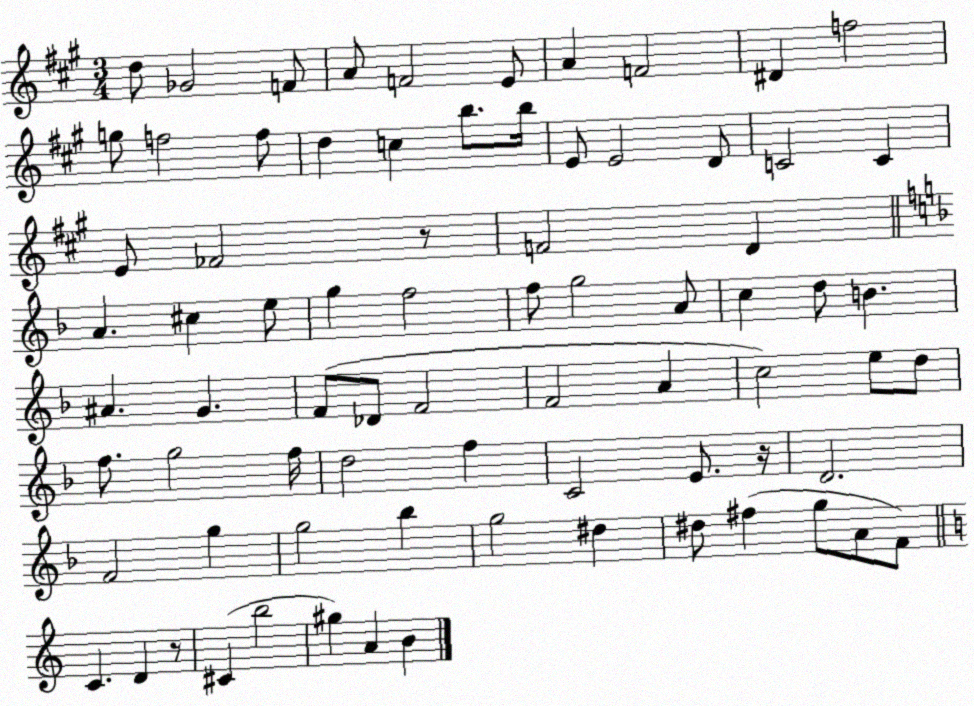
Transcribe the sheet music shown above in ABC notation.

X:1
T:
M:3/4
L:1/8
K:A
d _G4 =F | A =F4 E | A2 =F4 | ^D2 =f4 |
=g =f4 =f | d2 =c2 b3/2 b/2 | E E4 D | =C4 =C2 |
E _F4 z | =F4 D2 ||
K:F
A3 ^c2 e | g2 f4 | f g4 A | c2 d =B3 |
^A3 G3 | (F _D F4 | F4 A2 | c4) e d |
f3/2 g4 f/2 | d4 f2 | C4 E3/2 z/2 | D6 |
F4 g2 | g4 b2 | g4 ^d2 | ^d (^f2 g A =F) ||
K:Am
C3 D2 z | (^C2 b4 | ^g2) A2 B2 |]